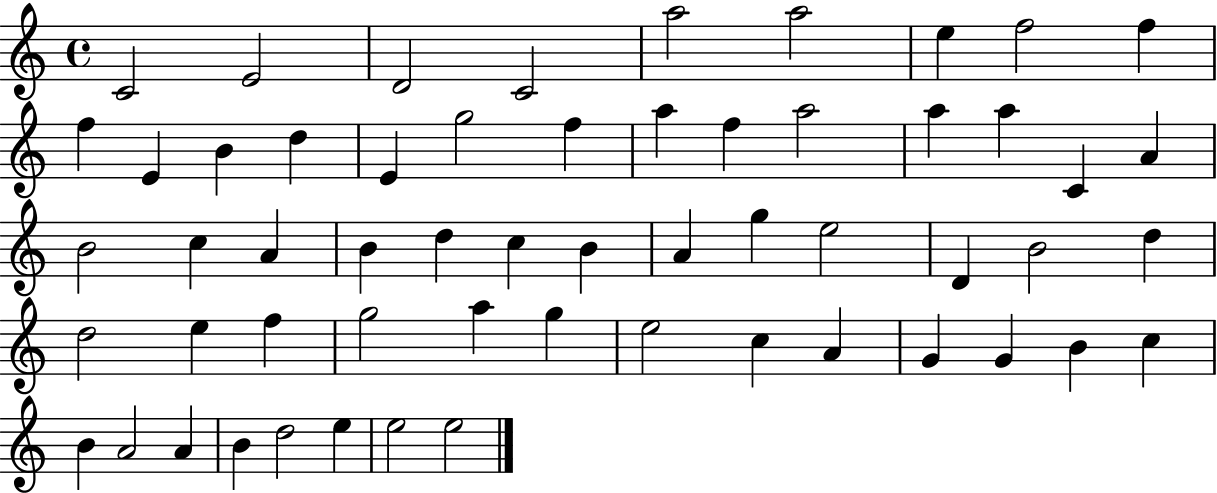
X:1
T:
M:C
L:1/8
K:C
C4 E4 | D4 C4 | a4 a4 | e2 f4 f2 |
f2 E2 B2 d2 | E2 g4 f2 | a2 f2 a4 | a2 a2 C2 A2 |
B4 c2 A2 | B2 d2 c2 B2 | A2 g2 e4 | D2 B4 d2 |
d4 e2 f2 | g4 a2 g2 | e4 c2 A2 | G2 G2 B2 c2 |
B2 A4 A2 | B2 d4 e2 | e4 e4 |]